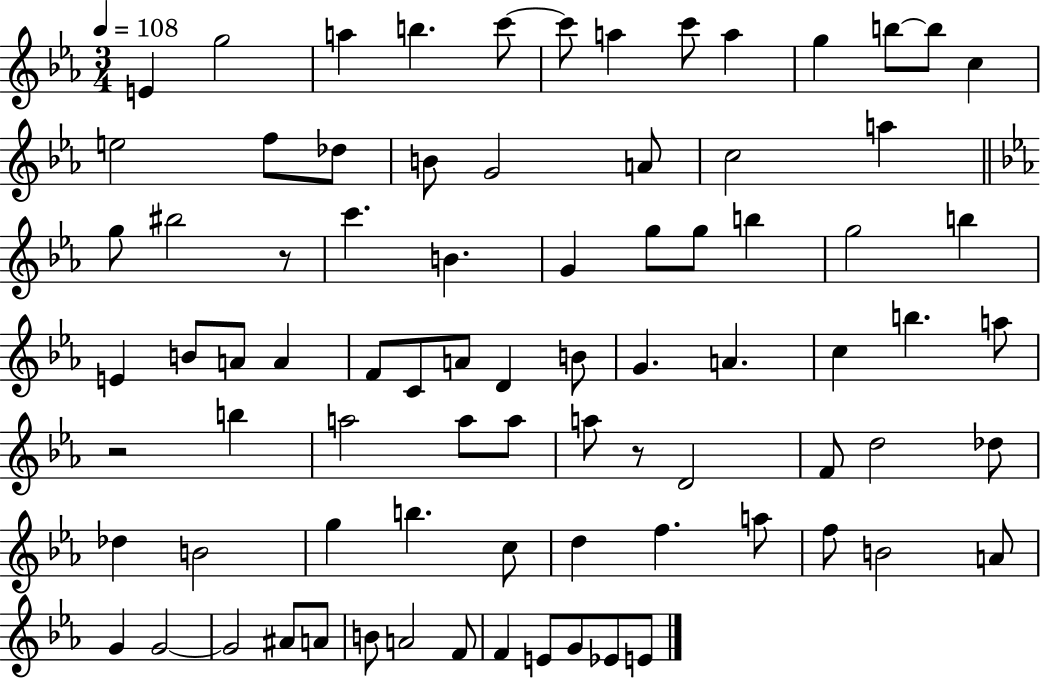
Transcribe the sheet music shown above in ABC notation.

X:1
T:
M:3/4
L:1/8
Q:1/4=108
K:Eb
=E2 g4 | =a2 =b3 c'- | c' =a2 c' =a2 | g2 =b- =b c2 |
=e4 f _d | =B G4 =A | c4 =a2 ||
K:Eb
g ^b4 z | c'3 =B3 | G2 g g =b2 | g4 =b2 |
=E2 =B =A =A2 | F C =A D2 =B | G3 =A3 | c2 =b3 =a |
z4 =b2 | =a4 =a =a | =a z D4 | F d4 _d |
_d2 =B4 | g2 =b3 c | d2 f3 =a | f =B4 =A |
G2 G4- | G4 ^A =A | =B =A4 F | F2 =E G _E =E |]